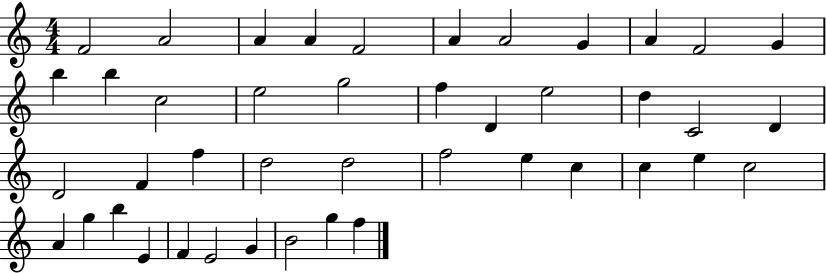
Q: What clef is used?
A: treble